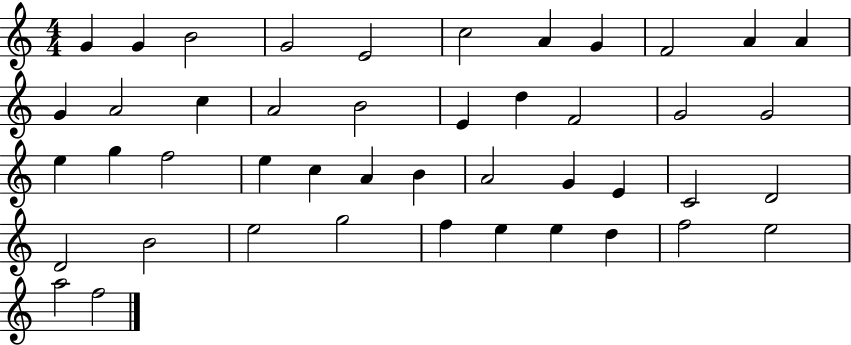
{
  \clef treble
  \numericTimeSignature
  \time 4/4
  \key c \major
  g'4 g'4 b'2 | g'2 e'2 | c''2 a'4 g'4 | f'2 a'4 a'4 | \break g'4 a'2 c''4 | a'2 b'2 | e'4 d''4 f'2 | g'2 g'2 | \break e''4 g''4 f''2 | e''4 c''4 a'4 b'4 | a'2 g'4 e'4 | c'2 d'2 | \break d'2 b'2 | e''2 g''2 | f''4 e''4 e''4 d''4 | f''2 e''2 | \break a''2 f''2 | \bar "|."
}